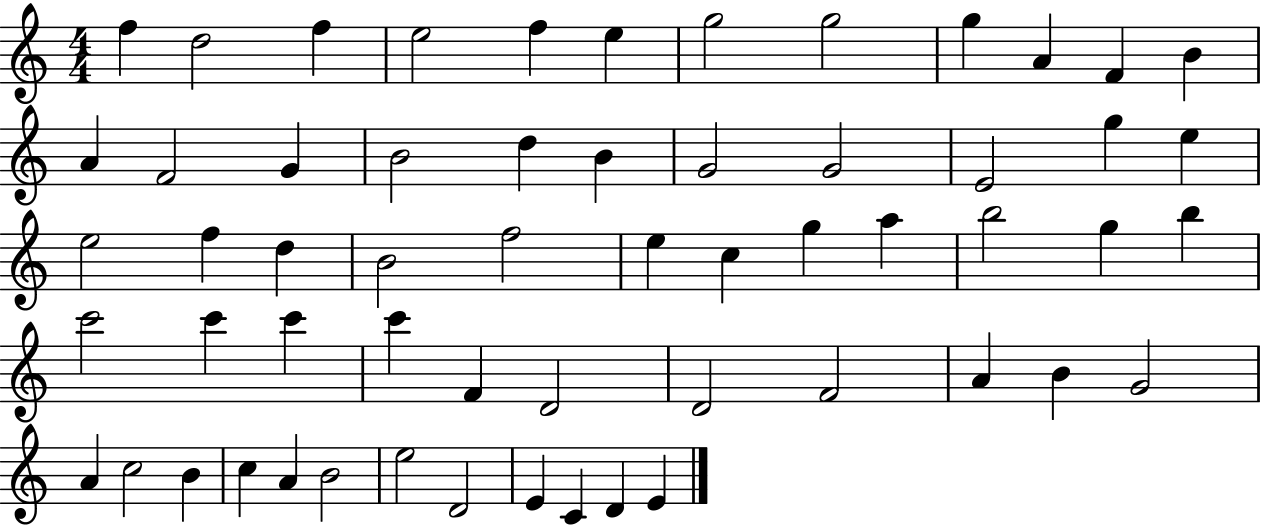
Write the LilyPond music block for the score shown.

{
  \clef treble
  \numericTimeSignature
  \time 4/4
  \key c \major
  f''4 d''2 f''4 | e''2 f''4 e''4 | g''2 g''2 | g''4 a'4 f'4 b'4 | \break a'4 f'2 g'4 | b'2 d''4 b'4 | g'2 g'2 | e'2 g''4 e''4 | \break e''2 f''4 d''4 | b'2 f''2 | e''4 c''4 g''4 a''4 | b''2 g''4 b''4 | \break c'''2 c'''4 c'''4 | c'''4 f'4 d'2 | d'2 f'2 | a'4 b'4 g'2 | \break a'4 c''2 b'4 | c''4 a'4 b'2 | e''2 d'2 | e'4 c'4 d'4 e'4 | \break \bar "|."
}